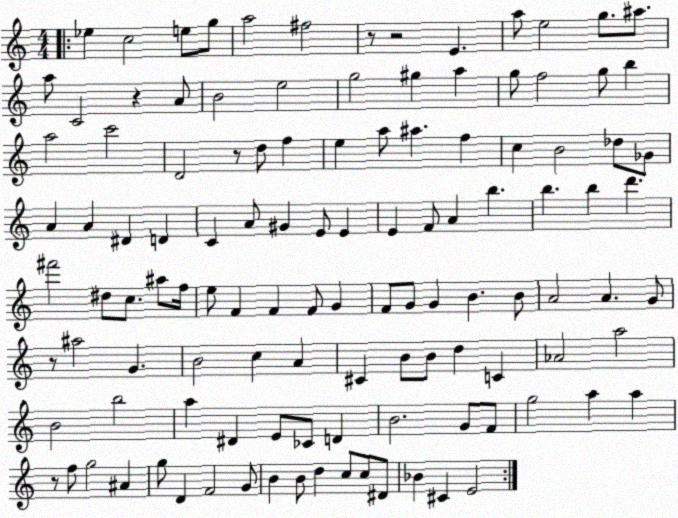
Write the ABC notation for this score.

X:1
T:
M:4/4
L:1/8
K:C
|: _e2 c4 =e g | a4 ^f4 | z z4 E3 | a e4 g3/2 ^a3/2 |
a C4 z2 A | B4 e4 | g4 ^g2 a2 | g f4 g b2 |
a4 c'4 | D4 z d f2 | e2 a ^a3 f2 | c2 B4 _d _G |
A2 A2 ^D2 =D2 | C2 A ^G2 E E2 | E2 F A2 b3 | b3 b2 d'3 |
^f'4 ^d c3/2 ^a =f/2 | e F2 F2 F G2 | F G G2 B3 B | A4 A3 G |
z ^a4 G3 | B4 c2 A2 | ^C2 B B d2 =C2 | _A4 =a4 |
B4 b4 | a2 ^D2 E _C =D2 | B6 G F | g4 a2 a2 |
z f g4 ^A2 | g D2 F4 G | B2 B d2 c c ^D | _B2 ^C2 E4 :|